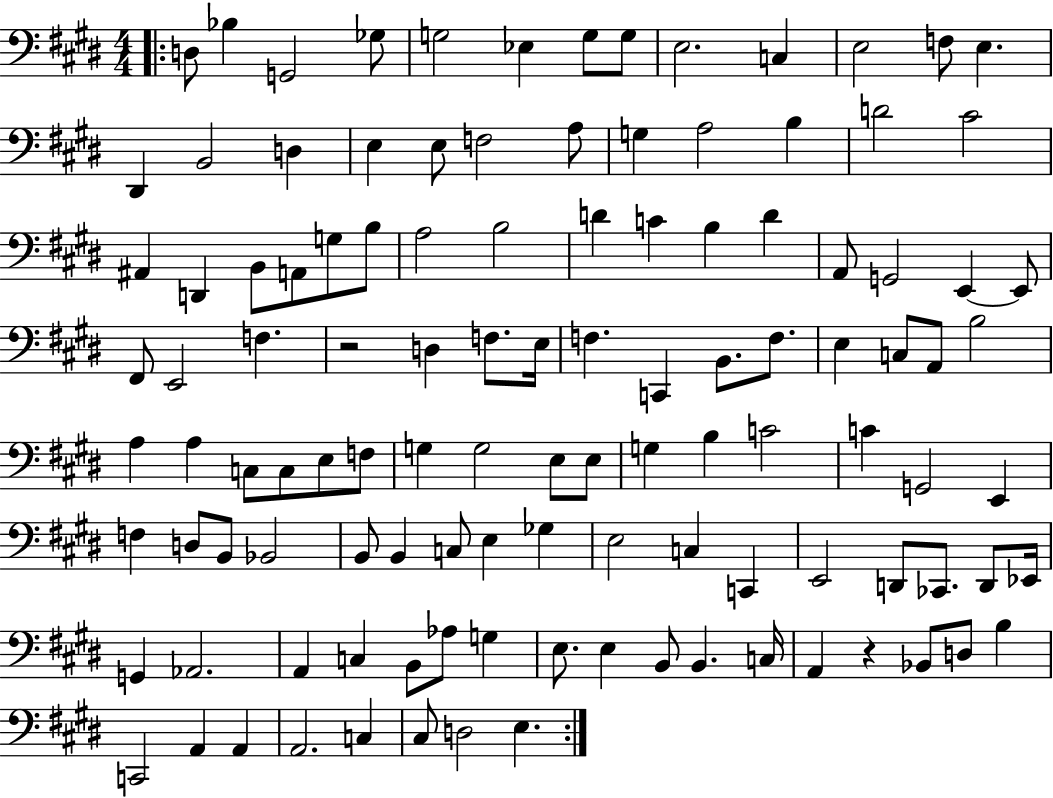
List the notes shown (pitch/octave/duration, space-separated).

D3/e Bb3/q G2/h Gb3/e G3/h Eb3/q G3/e G3/e E3/h. C3/q E3/h F3/e E3/q. D#2/q B2/h D3/q E3/q E3/e F3/h A3/e G3/q A3/h B3/q D4/h C#4/h A#2/q D2/q B2/e A2/e G3/e B3/e A3/h B3/h D4/q C4/q B3/q D4/q A2/e G2/h E2/q E2/e F#2/e E2/h F3/q. R/h D3/q F3/e. E3/s F3/q. C2/q B2/e. F3/e. E3/q C3/e A2/e B3/h A3/q A3/q C3/e C3/e E3/e F3/e G3/q G3/h E3/e E3/e G3/q B3/q C4/h C4/q G2/h E2/q F3/q D3/e B2/e Bb2/h B2/e B2/q C3/e E3/q Gb3/q E3/h C3/q C2/q E2/h D2/e Cb2/e. D2/e Eb2/s G2/q Ab2/h. A2/q C3/q B2/e Ab3/e G3/q E3/e. E3/q B2/e B2/q. C3/s A2/q R/q Bb2/e D3/e B3/q C2/h A2/q A2/q A2/h. C3/q C#3/e D3/h E3/q.